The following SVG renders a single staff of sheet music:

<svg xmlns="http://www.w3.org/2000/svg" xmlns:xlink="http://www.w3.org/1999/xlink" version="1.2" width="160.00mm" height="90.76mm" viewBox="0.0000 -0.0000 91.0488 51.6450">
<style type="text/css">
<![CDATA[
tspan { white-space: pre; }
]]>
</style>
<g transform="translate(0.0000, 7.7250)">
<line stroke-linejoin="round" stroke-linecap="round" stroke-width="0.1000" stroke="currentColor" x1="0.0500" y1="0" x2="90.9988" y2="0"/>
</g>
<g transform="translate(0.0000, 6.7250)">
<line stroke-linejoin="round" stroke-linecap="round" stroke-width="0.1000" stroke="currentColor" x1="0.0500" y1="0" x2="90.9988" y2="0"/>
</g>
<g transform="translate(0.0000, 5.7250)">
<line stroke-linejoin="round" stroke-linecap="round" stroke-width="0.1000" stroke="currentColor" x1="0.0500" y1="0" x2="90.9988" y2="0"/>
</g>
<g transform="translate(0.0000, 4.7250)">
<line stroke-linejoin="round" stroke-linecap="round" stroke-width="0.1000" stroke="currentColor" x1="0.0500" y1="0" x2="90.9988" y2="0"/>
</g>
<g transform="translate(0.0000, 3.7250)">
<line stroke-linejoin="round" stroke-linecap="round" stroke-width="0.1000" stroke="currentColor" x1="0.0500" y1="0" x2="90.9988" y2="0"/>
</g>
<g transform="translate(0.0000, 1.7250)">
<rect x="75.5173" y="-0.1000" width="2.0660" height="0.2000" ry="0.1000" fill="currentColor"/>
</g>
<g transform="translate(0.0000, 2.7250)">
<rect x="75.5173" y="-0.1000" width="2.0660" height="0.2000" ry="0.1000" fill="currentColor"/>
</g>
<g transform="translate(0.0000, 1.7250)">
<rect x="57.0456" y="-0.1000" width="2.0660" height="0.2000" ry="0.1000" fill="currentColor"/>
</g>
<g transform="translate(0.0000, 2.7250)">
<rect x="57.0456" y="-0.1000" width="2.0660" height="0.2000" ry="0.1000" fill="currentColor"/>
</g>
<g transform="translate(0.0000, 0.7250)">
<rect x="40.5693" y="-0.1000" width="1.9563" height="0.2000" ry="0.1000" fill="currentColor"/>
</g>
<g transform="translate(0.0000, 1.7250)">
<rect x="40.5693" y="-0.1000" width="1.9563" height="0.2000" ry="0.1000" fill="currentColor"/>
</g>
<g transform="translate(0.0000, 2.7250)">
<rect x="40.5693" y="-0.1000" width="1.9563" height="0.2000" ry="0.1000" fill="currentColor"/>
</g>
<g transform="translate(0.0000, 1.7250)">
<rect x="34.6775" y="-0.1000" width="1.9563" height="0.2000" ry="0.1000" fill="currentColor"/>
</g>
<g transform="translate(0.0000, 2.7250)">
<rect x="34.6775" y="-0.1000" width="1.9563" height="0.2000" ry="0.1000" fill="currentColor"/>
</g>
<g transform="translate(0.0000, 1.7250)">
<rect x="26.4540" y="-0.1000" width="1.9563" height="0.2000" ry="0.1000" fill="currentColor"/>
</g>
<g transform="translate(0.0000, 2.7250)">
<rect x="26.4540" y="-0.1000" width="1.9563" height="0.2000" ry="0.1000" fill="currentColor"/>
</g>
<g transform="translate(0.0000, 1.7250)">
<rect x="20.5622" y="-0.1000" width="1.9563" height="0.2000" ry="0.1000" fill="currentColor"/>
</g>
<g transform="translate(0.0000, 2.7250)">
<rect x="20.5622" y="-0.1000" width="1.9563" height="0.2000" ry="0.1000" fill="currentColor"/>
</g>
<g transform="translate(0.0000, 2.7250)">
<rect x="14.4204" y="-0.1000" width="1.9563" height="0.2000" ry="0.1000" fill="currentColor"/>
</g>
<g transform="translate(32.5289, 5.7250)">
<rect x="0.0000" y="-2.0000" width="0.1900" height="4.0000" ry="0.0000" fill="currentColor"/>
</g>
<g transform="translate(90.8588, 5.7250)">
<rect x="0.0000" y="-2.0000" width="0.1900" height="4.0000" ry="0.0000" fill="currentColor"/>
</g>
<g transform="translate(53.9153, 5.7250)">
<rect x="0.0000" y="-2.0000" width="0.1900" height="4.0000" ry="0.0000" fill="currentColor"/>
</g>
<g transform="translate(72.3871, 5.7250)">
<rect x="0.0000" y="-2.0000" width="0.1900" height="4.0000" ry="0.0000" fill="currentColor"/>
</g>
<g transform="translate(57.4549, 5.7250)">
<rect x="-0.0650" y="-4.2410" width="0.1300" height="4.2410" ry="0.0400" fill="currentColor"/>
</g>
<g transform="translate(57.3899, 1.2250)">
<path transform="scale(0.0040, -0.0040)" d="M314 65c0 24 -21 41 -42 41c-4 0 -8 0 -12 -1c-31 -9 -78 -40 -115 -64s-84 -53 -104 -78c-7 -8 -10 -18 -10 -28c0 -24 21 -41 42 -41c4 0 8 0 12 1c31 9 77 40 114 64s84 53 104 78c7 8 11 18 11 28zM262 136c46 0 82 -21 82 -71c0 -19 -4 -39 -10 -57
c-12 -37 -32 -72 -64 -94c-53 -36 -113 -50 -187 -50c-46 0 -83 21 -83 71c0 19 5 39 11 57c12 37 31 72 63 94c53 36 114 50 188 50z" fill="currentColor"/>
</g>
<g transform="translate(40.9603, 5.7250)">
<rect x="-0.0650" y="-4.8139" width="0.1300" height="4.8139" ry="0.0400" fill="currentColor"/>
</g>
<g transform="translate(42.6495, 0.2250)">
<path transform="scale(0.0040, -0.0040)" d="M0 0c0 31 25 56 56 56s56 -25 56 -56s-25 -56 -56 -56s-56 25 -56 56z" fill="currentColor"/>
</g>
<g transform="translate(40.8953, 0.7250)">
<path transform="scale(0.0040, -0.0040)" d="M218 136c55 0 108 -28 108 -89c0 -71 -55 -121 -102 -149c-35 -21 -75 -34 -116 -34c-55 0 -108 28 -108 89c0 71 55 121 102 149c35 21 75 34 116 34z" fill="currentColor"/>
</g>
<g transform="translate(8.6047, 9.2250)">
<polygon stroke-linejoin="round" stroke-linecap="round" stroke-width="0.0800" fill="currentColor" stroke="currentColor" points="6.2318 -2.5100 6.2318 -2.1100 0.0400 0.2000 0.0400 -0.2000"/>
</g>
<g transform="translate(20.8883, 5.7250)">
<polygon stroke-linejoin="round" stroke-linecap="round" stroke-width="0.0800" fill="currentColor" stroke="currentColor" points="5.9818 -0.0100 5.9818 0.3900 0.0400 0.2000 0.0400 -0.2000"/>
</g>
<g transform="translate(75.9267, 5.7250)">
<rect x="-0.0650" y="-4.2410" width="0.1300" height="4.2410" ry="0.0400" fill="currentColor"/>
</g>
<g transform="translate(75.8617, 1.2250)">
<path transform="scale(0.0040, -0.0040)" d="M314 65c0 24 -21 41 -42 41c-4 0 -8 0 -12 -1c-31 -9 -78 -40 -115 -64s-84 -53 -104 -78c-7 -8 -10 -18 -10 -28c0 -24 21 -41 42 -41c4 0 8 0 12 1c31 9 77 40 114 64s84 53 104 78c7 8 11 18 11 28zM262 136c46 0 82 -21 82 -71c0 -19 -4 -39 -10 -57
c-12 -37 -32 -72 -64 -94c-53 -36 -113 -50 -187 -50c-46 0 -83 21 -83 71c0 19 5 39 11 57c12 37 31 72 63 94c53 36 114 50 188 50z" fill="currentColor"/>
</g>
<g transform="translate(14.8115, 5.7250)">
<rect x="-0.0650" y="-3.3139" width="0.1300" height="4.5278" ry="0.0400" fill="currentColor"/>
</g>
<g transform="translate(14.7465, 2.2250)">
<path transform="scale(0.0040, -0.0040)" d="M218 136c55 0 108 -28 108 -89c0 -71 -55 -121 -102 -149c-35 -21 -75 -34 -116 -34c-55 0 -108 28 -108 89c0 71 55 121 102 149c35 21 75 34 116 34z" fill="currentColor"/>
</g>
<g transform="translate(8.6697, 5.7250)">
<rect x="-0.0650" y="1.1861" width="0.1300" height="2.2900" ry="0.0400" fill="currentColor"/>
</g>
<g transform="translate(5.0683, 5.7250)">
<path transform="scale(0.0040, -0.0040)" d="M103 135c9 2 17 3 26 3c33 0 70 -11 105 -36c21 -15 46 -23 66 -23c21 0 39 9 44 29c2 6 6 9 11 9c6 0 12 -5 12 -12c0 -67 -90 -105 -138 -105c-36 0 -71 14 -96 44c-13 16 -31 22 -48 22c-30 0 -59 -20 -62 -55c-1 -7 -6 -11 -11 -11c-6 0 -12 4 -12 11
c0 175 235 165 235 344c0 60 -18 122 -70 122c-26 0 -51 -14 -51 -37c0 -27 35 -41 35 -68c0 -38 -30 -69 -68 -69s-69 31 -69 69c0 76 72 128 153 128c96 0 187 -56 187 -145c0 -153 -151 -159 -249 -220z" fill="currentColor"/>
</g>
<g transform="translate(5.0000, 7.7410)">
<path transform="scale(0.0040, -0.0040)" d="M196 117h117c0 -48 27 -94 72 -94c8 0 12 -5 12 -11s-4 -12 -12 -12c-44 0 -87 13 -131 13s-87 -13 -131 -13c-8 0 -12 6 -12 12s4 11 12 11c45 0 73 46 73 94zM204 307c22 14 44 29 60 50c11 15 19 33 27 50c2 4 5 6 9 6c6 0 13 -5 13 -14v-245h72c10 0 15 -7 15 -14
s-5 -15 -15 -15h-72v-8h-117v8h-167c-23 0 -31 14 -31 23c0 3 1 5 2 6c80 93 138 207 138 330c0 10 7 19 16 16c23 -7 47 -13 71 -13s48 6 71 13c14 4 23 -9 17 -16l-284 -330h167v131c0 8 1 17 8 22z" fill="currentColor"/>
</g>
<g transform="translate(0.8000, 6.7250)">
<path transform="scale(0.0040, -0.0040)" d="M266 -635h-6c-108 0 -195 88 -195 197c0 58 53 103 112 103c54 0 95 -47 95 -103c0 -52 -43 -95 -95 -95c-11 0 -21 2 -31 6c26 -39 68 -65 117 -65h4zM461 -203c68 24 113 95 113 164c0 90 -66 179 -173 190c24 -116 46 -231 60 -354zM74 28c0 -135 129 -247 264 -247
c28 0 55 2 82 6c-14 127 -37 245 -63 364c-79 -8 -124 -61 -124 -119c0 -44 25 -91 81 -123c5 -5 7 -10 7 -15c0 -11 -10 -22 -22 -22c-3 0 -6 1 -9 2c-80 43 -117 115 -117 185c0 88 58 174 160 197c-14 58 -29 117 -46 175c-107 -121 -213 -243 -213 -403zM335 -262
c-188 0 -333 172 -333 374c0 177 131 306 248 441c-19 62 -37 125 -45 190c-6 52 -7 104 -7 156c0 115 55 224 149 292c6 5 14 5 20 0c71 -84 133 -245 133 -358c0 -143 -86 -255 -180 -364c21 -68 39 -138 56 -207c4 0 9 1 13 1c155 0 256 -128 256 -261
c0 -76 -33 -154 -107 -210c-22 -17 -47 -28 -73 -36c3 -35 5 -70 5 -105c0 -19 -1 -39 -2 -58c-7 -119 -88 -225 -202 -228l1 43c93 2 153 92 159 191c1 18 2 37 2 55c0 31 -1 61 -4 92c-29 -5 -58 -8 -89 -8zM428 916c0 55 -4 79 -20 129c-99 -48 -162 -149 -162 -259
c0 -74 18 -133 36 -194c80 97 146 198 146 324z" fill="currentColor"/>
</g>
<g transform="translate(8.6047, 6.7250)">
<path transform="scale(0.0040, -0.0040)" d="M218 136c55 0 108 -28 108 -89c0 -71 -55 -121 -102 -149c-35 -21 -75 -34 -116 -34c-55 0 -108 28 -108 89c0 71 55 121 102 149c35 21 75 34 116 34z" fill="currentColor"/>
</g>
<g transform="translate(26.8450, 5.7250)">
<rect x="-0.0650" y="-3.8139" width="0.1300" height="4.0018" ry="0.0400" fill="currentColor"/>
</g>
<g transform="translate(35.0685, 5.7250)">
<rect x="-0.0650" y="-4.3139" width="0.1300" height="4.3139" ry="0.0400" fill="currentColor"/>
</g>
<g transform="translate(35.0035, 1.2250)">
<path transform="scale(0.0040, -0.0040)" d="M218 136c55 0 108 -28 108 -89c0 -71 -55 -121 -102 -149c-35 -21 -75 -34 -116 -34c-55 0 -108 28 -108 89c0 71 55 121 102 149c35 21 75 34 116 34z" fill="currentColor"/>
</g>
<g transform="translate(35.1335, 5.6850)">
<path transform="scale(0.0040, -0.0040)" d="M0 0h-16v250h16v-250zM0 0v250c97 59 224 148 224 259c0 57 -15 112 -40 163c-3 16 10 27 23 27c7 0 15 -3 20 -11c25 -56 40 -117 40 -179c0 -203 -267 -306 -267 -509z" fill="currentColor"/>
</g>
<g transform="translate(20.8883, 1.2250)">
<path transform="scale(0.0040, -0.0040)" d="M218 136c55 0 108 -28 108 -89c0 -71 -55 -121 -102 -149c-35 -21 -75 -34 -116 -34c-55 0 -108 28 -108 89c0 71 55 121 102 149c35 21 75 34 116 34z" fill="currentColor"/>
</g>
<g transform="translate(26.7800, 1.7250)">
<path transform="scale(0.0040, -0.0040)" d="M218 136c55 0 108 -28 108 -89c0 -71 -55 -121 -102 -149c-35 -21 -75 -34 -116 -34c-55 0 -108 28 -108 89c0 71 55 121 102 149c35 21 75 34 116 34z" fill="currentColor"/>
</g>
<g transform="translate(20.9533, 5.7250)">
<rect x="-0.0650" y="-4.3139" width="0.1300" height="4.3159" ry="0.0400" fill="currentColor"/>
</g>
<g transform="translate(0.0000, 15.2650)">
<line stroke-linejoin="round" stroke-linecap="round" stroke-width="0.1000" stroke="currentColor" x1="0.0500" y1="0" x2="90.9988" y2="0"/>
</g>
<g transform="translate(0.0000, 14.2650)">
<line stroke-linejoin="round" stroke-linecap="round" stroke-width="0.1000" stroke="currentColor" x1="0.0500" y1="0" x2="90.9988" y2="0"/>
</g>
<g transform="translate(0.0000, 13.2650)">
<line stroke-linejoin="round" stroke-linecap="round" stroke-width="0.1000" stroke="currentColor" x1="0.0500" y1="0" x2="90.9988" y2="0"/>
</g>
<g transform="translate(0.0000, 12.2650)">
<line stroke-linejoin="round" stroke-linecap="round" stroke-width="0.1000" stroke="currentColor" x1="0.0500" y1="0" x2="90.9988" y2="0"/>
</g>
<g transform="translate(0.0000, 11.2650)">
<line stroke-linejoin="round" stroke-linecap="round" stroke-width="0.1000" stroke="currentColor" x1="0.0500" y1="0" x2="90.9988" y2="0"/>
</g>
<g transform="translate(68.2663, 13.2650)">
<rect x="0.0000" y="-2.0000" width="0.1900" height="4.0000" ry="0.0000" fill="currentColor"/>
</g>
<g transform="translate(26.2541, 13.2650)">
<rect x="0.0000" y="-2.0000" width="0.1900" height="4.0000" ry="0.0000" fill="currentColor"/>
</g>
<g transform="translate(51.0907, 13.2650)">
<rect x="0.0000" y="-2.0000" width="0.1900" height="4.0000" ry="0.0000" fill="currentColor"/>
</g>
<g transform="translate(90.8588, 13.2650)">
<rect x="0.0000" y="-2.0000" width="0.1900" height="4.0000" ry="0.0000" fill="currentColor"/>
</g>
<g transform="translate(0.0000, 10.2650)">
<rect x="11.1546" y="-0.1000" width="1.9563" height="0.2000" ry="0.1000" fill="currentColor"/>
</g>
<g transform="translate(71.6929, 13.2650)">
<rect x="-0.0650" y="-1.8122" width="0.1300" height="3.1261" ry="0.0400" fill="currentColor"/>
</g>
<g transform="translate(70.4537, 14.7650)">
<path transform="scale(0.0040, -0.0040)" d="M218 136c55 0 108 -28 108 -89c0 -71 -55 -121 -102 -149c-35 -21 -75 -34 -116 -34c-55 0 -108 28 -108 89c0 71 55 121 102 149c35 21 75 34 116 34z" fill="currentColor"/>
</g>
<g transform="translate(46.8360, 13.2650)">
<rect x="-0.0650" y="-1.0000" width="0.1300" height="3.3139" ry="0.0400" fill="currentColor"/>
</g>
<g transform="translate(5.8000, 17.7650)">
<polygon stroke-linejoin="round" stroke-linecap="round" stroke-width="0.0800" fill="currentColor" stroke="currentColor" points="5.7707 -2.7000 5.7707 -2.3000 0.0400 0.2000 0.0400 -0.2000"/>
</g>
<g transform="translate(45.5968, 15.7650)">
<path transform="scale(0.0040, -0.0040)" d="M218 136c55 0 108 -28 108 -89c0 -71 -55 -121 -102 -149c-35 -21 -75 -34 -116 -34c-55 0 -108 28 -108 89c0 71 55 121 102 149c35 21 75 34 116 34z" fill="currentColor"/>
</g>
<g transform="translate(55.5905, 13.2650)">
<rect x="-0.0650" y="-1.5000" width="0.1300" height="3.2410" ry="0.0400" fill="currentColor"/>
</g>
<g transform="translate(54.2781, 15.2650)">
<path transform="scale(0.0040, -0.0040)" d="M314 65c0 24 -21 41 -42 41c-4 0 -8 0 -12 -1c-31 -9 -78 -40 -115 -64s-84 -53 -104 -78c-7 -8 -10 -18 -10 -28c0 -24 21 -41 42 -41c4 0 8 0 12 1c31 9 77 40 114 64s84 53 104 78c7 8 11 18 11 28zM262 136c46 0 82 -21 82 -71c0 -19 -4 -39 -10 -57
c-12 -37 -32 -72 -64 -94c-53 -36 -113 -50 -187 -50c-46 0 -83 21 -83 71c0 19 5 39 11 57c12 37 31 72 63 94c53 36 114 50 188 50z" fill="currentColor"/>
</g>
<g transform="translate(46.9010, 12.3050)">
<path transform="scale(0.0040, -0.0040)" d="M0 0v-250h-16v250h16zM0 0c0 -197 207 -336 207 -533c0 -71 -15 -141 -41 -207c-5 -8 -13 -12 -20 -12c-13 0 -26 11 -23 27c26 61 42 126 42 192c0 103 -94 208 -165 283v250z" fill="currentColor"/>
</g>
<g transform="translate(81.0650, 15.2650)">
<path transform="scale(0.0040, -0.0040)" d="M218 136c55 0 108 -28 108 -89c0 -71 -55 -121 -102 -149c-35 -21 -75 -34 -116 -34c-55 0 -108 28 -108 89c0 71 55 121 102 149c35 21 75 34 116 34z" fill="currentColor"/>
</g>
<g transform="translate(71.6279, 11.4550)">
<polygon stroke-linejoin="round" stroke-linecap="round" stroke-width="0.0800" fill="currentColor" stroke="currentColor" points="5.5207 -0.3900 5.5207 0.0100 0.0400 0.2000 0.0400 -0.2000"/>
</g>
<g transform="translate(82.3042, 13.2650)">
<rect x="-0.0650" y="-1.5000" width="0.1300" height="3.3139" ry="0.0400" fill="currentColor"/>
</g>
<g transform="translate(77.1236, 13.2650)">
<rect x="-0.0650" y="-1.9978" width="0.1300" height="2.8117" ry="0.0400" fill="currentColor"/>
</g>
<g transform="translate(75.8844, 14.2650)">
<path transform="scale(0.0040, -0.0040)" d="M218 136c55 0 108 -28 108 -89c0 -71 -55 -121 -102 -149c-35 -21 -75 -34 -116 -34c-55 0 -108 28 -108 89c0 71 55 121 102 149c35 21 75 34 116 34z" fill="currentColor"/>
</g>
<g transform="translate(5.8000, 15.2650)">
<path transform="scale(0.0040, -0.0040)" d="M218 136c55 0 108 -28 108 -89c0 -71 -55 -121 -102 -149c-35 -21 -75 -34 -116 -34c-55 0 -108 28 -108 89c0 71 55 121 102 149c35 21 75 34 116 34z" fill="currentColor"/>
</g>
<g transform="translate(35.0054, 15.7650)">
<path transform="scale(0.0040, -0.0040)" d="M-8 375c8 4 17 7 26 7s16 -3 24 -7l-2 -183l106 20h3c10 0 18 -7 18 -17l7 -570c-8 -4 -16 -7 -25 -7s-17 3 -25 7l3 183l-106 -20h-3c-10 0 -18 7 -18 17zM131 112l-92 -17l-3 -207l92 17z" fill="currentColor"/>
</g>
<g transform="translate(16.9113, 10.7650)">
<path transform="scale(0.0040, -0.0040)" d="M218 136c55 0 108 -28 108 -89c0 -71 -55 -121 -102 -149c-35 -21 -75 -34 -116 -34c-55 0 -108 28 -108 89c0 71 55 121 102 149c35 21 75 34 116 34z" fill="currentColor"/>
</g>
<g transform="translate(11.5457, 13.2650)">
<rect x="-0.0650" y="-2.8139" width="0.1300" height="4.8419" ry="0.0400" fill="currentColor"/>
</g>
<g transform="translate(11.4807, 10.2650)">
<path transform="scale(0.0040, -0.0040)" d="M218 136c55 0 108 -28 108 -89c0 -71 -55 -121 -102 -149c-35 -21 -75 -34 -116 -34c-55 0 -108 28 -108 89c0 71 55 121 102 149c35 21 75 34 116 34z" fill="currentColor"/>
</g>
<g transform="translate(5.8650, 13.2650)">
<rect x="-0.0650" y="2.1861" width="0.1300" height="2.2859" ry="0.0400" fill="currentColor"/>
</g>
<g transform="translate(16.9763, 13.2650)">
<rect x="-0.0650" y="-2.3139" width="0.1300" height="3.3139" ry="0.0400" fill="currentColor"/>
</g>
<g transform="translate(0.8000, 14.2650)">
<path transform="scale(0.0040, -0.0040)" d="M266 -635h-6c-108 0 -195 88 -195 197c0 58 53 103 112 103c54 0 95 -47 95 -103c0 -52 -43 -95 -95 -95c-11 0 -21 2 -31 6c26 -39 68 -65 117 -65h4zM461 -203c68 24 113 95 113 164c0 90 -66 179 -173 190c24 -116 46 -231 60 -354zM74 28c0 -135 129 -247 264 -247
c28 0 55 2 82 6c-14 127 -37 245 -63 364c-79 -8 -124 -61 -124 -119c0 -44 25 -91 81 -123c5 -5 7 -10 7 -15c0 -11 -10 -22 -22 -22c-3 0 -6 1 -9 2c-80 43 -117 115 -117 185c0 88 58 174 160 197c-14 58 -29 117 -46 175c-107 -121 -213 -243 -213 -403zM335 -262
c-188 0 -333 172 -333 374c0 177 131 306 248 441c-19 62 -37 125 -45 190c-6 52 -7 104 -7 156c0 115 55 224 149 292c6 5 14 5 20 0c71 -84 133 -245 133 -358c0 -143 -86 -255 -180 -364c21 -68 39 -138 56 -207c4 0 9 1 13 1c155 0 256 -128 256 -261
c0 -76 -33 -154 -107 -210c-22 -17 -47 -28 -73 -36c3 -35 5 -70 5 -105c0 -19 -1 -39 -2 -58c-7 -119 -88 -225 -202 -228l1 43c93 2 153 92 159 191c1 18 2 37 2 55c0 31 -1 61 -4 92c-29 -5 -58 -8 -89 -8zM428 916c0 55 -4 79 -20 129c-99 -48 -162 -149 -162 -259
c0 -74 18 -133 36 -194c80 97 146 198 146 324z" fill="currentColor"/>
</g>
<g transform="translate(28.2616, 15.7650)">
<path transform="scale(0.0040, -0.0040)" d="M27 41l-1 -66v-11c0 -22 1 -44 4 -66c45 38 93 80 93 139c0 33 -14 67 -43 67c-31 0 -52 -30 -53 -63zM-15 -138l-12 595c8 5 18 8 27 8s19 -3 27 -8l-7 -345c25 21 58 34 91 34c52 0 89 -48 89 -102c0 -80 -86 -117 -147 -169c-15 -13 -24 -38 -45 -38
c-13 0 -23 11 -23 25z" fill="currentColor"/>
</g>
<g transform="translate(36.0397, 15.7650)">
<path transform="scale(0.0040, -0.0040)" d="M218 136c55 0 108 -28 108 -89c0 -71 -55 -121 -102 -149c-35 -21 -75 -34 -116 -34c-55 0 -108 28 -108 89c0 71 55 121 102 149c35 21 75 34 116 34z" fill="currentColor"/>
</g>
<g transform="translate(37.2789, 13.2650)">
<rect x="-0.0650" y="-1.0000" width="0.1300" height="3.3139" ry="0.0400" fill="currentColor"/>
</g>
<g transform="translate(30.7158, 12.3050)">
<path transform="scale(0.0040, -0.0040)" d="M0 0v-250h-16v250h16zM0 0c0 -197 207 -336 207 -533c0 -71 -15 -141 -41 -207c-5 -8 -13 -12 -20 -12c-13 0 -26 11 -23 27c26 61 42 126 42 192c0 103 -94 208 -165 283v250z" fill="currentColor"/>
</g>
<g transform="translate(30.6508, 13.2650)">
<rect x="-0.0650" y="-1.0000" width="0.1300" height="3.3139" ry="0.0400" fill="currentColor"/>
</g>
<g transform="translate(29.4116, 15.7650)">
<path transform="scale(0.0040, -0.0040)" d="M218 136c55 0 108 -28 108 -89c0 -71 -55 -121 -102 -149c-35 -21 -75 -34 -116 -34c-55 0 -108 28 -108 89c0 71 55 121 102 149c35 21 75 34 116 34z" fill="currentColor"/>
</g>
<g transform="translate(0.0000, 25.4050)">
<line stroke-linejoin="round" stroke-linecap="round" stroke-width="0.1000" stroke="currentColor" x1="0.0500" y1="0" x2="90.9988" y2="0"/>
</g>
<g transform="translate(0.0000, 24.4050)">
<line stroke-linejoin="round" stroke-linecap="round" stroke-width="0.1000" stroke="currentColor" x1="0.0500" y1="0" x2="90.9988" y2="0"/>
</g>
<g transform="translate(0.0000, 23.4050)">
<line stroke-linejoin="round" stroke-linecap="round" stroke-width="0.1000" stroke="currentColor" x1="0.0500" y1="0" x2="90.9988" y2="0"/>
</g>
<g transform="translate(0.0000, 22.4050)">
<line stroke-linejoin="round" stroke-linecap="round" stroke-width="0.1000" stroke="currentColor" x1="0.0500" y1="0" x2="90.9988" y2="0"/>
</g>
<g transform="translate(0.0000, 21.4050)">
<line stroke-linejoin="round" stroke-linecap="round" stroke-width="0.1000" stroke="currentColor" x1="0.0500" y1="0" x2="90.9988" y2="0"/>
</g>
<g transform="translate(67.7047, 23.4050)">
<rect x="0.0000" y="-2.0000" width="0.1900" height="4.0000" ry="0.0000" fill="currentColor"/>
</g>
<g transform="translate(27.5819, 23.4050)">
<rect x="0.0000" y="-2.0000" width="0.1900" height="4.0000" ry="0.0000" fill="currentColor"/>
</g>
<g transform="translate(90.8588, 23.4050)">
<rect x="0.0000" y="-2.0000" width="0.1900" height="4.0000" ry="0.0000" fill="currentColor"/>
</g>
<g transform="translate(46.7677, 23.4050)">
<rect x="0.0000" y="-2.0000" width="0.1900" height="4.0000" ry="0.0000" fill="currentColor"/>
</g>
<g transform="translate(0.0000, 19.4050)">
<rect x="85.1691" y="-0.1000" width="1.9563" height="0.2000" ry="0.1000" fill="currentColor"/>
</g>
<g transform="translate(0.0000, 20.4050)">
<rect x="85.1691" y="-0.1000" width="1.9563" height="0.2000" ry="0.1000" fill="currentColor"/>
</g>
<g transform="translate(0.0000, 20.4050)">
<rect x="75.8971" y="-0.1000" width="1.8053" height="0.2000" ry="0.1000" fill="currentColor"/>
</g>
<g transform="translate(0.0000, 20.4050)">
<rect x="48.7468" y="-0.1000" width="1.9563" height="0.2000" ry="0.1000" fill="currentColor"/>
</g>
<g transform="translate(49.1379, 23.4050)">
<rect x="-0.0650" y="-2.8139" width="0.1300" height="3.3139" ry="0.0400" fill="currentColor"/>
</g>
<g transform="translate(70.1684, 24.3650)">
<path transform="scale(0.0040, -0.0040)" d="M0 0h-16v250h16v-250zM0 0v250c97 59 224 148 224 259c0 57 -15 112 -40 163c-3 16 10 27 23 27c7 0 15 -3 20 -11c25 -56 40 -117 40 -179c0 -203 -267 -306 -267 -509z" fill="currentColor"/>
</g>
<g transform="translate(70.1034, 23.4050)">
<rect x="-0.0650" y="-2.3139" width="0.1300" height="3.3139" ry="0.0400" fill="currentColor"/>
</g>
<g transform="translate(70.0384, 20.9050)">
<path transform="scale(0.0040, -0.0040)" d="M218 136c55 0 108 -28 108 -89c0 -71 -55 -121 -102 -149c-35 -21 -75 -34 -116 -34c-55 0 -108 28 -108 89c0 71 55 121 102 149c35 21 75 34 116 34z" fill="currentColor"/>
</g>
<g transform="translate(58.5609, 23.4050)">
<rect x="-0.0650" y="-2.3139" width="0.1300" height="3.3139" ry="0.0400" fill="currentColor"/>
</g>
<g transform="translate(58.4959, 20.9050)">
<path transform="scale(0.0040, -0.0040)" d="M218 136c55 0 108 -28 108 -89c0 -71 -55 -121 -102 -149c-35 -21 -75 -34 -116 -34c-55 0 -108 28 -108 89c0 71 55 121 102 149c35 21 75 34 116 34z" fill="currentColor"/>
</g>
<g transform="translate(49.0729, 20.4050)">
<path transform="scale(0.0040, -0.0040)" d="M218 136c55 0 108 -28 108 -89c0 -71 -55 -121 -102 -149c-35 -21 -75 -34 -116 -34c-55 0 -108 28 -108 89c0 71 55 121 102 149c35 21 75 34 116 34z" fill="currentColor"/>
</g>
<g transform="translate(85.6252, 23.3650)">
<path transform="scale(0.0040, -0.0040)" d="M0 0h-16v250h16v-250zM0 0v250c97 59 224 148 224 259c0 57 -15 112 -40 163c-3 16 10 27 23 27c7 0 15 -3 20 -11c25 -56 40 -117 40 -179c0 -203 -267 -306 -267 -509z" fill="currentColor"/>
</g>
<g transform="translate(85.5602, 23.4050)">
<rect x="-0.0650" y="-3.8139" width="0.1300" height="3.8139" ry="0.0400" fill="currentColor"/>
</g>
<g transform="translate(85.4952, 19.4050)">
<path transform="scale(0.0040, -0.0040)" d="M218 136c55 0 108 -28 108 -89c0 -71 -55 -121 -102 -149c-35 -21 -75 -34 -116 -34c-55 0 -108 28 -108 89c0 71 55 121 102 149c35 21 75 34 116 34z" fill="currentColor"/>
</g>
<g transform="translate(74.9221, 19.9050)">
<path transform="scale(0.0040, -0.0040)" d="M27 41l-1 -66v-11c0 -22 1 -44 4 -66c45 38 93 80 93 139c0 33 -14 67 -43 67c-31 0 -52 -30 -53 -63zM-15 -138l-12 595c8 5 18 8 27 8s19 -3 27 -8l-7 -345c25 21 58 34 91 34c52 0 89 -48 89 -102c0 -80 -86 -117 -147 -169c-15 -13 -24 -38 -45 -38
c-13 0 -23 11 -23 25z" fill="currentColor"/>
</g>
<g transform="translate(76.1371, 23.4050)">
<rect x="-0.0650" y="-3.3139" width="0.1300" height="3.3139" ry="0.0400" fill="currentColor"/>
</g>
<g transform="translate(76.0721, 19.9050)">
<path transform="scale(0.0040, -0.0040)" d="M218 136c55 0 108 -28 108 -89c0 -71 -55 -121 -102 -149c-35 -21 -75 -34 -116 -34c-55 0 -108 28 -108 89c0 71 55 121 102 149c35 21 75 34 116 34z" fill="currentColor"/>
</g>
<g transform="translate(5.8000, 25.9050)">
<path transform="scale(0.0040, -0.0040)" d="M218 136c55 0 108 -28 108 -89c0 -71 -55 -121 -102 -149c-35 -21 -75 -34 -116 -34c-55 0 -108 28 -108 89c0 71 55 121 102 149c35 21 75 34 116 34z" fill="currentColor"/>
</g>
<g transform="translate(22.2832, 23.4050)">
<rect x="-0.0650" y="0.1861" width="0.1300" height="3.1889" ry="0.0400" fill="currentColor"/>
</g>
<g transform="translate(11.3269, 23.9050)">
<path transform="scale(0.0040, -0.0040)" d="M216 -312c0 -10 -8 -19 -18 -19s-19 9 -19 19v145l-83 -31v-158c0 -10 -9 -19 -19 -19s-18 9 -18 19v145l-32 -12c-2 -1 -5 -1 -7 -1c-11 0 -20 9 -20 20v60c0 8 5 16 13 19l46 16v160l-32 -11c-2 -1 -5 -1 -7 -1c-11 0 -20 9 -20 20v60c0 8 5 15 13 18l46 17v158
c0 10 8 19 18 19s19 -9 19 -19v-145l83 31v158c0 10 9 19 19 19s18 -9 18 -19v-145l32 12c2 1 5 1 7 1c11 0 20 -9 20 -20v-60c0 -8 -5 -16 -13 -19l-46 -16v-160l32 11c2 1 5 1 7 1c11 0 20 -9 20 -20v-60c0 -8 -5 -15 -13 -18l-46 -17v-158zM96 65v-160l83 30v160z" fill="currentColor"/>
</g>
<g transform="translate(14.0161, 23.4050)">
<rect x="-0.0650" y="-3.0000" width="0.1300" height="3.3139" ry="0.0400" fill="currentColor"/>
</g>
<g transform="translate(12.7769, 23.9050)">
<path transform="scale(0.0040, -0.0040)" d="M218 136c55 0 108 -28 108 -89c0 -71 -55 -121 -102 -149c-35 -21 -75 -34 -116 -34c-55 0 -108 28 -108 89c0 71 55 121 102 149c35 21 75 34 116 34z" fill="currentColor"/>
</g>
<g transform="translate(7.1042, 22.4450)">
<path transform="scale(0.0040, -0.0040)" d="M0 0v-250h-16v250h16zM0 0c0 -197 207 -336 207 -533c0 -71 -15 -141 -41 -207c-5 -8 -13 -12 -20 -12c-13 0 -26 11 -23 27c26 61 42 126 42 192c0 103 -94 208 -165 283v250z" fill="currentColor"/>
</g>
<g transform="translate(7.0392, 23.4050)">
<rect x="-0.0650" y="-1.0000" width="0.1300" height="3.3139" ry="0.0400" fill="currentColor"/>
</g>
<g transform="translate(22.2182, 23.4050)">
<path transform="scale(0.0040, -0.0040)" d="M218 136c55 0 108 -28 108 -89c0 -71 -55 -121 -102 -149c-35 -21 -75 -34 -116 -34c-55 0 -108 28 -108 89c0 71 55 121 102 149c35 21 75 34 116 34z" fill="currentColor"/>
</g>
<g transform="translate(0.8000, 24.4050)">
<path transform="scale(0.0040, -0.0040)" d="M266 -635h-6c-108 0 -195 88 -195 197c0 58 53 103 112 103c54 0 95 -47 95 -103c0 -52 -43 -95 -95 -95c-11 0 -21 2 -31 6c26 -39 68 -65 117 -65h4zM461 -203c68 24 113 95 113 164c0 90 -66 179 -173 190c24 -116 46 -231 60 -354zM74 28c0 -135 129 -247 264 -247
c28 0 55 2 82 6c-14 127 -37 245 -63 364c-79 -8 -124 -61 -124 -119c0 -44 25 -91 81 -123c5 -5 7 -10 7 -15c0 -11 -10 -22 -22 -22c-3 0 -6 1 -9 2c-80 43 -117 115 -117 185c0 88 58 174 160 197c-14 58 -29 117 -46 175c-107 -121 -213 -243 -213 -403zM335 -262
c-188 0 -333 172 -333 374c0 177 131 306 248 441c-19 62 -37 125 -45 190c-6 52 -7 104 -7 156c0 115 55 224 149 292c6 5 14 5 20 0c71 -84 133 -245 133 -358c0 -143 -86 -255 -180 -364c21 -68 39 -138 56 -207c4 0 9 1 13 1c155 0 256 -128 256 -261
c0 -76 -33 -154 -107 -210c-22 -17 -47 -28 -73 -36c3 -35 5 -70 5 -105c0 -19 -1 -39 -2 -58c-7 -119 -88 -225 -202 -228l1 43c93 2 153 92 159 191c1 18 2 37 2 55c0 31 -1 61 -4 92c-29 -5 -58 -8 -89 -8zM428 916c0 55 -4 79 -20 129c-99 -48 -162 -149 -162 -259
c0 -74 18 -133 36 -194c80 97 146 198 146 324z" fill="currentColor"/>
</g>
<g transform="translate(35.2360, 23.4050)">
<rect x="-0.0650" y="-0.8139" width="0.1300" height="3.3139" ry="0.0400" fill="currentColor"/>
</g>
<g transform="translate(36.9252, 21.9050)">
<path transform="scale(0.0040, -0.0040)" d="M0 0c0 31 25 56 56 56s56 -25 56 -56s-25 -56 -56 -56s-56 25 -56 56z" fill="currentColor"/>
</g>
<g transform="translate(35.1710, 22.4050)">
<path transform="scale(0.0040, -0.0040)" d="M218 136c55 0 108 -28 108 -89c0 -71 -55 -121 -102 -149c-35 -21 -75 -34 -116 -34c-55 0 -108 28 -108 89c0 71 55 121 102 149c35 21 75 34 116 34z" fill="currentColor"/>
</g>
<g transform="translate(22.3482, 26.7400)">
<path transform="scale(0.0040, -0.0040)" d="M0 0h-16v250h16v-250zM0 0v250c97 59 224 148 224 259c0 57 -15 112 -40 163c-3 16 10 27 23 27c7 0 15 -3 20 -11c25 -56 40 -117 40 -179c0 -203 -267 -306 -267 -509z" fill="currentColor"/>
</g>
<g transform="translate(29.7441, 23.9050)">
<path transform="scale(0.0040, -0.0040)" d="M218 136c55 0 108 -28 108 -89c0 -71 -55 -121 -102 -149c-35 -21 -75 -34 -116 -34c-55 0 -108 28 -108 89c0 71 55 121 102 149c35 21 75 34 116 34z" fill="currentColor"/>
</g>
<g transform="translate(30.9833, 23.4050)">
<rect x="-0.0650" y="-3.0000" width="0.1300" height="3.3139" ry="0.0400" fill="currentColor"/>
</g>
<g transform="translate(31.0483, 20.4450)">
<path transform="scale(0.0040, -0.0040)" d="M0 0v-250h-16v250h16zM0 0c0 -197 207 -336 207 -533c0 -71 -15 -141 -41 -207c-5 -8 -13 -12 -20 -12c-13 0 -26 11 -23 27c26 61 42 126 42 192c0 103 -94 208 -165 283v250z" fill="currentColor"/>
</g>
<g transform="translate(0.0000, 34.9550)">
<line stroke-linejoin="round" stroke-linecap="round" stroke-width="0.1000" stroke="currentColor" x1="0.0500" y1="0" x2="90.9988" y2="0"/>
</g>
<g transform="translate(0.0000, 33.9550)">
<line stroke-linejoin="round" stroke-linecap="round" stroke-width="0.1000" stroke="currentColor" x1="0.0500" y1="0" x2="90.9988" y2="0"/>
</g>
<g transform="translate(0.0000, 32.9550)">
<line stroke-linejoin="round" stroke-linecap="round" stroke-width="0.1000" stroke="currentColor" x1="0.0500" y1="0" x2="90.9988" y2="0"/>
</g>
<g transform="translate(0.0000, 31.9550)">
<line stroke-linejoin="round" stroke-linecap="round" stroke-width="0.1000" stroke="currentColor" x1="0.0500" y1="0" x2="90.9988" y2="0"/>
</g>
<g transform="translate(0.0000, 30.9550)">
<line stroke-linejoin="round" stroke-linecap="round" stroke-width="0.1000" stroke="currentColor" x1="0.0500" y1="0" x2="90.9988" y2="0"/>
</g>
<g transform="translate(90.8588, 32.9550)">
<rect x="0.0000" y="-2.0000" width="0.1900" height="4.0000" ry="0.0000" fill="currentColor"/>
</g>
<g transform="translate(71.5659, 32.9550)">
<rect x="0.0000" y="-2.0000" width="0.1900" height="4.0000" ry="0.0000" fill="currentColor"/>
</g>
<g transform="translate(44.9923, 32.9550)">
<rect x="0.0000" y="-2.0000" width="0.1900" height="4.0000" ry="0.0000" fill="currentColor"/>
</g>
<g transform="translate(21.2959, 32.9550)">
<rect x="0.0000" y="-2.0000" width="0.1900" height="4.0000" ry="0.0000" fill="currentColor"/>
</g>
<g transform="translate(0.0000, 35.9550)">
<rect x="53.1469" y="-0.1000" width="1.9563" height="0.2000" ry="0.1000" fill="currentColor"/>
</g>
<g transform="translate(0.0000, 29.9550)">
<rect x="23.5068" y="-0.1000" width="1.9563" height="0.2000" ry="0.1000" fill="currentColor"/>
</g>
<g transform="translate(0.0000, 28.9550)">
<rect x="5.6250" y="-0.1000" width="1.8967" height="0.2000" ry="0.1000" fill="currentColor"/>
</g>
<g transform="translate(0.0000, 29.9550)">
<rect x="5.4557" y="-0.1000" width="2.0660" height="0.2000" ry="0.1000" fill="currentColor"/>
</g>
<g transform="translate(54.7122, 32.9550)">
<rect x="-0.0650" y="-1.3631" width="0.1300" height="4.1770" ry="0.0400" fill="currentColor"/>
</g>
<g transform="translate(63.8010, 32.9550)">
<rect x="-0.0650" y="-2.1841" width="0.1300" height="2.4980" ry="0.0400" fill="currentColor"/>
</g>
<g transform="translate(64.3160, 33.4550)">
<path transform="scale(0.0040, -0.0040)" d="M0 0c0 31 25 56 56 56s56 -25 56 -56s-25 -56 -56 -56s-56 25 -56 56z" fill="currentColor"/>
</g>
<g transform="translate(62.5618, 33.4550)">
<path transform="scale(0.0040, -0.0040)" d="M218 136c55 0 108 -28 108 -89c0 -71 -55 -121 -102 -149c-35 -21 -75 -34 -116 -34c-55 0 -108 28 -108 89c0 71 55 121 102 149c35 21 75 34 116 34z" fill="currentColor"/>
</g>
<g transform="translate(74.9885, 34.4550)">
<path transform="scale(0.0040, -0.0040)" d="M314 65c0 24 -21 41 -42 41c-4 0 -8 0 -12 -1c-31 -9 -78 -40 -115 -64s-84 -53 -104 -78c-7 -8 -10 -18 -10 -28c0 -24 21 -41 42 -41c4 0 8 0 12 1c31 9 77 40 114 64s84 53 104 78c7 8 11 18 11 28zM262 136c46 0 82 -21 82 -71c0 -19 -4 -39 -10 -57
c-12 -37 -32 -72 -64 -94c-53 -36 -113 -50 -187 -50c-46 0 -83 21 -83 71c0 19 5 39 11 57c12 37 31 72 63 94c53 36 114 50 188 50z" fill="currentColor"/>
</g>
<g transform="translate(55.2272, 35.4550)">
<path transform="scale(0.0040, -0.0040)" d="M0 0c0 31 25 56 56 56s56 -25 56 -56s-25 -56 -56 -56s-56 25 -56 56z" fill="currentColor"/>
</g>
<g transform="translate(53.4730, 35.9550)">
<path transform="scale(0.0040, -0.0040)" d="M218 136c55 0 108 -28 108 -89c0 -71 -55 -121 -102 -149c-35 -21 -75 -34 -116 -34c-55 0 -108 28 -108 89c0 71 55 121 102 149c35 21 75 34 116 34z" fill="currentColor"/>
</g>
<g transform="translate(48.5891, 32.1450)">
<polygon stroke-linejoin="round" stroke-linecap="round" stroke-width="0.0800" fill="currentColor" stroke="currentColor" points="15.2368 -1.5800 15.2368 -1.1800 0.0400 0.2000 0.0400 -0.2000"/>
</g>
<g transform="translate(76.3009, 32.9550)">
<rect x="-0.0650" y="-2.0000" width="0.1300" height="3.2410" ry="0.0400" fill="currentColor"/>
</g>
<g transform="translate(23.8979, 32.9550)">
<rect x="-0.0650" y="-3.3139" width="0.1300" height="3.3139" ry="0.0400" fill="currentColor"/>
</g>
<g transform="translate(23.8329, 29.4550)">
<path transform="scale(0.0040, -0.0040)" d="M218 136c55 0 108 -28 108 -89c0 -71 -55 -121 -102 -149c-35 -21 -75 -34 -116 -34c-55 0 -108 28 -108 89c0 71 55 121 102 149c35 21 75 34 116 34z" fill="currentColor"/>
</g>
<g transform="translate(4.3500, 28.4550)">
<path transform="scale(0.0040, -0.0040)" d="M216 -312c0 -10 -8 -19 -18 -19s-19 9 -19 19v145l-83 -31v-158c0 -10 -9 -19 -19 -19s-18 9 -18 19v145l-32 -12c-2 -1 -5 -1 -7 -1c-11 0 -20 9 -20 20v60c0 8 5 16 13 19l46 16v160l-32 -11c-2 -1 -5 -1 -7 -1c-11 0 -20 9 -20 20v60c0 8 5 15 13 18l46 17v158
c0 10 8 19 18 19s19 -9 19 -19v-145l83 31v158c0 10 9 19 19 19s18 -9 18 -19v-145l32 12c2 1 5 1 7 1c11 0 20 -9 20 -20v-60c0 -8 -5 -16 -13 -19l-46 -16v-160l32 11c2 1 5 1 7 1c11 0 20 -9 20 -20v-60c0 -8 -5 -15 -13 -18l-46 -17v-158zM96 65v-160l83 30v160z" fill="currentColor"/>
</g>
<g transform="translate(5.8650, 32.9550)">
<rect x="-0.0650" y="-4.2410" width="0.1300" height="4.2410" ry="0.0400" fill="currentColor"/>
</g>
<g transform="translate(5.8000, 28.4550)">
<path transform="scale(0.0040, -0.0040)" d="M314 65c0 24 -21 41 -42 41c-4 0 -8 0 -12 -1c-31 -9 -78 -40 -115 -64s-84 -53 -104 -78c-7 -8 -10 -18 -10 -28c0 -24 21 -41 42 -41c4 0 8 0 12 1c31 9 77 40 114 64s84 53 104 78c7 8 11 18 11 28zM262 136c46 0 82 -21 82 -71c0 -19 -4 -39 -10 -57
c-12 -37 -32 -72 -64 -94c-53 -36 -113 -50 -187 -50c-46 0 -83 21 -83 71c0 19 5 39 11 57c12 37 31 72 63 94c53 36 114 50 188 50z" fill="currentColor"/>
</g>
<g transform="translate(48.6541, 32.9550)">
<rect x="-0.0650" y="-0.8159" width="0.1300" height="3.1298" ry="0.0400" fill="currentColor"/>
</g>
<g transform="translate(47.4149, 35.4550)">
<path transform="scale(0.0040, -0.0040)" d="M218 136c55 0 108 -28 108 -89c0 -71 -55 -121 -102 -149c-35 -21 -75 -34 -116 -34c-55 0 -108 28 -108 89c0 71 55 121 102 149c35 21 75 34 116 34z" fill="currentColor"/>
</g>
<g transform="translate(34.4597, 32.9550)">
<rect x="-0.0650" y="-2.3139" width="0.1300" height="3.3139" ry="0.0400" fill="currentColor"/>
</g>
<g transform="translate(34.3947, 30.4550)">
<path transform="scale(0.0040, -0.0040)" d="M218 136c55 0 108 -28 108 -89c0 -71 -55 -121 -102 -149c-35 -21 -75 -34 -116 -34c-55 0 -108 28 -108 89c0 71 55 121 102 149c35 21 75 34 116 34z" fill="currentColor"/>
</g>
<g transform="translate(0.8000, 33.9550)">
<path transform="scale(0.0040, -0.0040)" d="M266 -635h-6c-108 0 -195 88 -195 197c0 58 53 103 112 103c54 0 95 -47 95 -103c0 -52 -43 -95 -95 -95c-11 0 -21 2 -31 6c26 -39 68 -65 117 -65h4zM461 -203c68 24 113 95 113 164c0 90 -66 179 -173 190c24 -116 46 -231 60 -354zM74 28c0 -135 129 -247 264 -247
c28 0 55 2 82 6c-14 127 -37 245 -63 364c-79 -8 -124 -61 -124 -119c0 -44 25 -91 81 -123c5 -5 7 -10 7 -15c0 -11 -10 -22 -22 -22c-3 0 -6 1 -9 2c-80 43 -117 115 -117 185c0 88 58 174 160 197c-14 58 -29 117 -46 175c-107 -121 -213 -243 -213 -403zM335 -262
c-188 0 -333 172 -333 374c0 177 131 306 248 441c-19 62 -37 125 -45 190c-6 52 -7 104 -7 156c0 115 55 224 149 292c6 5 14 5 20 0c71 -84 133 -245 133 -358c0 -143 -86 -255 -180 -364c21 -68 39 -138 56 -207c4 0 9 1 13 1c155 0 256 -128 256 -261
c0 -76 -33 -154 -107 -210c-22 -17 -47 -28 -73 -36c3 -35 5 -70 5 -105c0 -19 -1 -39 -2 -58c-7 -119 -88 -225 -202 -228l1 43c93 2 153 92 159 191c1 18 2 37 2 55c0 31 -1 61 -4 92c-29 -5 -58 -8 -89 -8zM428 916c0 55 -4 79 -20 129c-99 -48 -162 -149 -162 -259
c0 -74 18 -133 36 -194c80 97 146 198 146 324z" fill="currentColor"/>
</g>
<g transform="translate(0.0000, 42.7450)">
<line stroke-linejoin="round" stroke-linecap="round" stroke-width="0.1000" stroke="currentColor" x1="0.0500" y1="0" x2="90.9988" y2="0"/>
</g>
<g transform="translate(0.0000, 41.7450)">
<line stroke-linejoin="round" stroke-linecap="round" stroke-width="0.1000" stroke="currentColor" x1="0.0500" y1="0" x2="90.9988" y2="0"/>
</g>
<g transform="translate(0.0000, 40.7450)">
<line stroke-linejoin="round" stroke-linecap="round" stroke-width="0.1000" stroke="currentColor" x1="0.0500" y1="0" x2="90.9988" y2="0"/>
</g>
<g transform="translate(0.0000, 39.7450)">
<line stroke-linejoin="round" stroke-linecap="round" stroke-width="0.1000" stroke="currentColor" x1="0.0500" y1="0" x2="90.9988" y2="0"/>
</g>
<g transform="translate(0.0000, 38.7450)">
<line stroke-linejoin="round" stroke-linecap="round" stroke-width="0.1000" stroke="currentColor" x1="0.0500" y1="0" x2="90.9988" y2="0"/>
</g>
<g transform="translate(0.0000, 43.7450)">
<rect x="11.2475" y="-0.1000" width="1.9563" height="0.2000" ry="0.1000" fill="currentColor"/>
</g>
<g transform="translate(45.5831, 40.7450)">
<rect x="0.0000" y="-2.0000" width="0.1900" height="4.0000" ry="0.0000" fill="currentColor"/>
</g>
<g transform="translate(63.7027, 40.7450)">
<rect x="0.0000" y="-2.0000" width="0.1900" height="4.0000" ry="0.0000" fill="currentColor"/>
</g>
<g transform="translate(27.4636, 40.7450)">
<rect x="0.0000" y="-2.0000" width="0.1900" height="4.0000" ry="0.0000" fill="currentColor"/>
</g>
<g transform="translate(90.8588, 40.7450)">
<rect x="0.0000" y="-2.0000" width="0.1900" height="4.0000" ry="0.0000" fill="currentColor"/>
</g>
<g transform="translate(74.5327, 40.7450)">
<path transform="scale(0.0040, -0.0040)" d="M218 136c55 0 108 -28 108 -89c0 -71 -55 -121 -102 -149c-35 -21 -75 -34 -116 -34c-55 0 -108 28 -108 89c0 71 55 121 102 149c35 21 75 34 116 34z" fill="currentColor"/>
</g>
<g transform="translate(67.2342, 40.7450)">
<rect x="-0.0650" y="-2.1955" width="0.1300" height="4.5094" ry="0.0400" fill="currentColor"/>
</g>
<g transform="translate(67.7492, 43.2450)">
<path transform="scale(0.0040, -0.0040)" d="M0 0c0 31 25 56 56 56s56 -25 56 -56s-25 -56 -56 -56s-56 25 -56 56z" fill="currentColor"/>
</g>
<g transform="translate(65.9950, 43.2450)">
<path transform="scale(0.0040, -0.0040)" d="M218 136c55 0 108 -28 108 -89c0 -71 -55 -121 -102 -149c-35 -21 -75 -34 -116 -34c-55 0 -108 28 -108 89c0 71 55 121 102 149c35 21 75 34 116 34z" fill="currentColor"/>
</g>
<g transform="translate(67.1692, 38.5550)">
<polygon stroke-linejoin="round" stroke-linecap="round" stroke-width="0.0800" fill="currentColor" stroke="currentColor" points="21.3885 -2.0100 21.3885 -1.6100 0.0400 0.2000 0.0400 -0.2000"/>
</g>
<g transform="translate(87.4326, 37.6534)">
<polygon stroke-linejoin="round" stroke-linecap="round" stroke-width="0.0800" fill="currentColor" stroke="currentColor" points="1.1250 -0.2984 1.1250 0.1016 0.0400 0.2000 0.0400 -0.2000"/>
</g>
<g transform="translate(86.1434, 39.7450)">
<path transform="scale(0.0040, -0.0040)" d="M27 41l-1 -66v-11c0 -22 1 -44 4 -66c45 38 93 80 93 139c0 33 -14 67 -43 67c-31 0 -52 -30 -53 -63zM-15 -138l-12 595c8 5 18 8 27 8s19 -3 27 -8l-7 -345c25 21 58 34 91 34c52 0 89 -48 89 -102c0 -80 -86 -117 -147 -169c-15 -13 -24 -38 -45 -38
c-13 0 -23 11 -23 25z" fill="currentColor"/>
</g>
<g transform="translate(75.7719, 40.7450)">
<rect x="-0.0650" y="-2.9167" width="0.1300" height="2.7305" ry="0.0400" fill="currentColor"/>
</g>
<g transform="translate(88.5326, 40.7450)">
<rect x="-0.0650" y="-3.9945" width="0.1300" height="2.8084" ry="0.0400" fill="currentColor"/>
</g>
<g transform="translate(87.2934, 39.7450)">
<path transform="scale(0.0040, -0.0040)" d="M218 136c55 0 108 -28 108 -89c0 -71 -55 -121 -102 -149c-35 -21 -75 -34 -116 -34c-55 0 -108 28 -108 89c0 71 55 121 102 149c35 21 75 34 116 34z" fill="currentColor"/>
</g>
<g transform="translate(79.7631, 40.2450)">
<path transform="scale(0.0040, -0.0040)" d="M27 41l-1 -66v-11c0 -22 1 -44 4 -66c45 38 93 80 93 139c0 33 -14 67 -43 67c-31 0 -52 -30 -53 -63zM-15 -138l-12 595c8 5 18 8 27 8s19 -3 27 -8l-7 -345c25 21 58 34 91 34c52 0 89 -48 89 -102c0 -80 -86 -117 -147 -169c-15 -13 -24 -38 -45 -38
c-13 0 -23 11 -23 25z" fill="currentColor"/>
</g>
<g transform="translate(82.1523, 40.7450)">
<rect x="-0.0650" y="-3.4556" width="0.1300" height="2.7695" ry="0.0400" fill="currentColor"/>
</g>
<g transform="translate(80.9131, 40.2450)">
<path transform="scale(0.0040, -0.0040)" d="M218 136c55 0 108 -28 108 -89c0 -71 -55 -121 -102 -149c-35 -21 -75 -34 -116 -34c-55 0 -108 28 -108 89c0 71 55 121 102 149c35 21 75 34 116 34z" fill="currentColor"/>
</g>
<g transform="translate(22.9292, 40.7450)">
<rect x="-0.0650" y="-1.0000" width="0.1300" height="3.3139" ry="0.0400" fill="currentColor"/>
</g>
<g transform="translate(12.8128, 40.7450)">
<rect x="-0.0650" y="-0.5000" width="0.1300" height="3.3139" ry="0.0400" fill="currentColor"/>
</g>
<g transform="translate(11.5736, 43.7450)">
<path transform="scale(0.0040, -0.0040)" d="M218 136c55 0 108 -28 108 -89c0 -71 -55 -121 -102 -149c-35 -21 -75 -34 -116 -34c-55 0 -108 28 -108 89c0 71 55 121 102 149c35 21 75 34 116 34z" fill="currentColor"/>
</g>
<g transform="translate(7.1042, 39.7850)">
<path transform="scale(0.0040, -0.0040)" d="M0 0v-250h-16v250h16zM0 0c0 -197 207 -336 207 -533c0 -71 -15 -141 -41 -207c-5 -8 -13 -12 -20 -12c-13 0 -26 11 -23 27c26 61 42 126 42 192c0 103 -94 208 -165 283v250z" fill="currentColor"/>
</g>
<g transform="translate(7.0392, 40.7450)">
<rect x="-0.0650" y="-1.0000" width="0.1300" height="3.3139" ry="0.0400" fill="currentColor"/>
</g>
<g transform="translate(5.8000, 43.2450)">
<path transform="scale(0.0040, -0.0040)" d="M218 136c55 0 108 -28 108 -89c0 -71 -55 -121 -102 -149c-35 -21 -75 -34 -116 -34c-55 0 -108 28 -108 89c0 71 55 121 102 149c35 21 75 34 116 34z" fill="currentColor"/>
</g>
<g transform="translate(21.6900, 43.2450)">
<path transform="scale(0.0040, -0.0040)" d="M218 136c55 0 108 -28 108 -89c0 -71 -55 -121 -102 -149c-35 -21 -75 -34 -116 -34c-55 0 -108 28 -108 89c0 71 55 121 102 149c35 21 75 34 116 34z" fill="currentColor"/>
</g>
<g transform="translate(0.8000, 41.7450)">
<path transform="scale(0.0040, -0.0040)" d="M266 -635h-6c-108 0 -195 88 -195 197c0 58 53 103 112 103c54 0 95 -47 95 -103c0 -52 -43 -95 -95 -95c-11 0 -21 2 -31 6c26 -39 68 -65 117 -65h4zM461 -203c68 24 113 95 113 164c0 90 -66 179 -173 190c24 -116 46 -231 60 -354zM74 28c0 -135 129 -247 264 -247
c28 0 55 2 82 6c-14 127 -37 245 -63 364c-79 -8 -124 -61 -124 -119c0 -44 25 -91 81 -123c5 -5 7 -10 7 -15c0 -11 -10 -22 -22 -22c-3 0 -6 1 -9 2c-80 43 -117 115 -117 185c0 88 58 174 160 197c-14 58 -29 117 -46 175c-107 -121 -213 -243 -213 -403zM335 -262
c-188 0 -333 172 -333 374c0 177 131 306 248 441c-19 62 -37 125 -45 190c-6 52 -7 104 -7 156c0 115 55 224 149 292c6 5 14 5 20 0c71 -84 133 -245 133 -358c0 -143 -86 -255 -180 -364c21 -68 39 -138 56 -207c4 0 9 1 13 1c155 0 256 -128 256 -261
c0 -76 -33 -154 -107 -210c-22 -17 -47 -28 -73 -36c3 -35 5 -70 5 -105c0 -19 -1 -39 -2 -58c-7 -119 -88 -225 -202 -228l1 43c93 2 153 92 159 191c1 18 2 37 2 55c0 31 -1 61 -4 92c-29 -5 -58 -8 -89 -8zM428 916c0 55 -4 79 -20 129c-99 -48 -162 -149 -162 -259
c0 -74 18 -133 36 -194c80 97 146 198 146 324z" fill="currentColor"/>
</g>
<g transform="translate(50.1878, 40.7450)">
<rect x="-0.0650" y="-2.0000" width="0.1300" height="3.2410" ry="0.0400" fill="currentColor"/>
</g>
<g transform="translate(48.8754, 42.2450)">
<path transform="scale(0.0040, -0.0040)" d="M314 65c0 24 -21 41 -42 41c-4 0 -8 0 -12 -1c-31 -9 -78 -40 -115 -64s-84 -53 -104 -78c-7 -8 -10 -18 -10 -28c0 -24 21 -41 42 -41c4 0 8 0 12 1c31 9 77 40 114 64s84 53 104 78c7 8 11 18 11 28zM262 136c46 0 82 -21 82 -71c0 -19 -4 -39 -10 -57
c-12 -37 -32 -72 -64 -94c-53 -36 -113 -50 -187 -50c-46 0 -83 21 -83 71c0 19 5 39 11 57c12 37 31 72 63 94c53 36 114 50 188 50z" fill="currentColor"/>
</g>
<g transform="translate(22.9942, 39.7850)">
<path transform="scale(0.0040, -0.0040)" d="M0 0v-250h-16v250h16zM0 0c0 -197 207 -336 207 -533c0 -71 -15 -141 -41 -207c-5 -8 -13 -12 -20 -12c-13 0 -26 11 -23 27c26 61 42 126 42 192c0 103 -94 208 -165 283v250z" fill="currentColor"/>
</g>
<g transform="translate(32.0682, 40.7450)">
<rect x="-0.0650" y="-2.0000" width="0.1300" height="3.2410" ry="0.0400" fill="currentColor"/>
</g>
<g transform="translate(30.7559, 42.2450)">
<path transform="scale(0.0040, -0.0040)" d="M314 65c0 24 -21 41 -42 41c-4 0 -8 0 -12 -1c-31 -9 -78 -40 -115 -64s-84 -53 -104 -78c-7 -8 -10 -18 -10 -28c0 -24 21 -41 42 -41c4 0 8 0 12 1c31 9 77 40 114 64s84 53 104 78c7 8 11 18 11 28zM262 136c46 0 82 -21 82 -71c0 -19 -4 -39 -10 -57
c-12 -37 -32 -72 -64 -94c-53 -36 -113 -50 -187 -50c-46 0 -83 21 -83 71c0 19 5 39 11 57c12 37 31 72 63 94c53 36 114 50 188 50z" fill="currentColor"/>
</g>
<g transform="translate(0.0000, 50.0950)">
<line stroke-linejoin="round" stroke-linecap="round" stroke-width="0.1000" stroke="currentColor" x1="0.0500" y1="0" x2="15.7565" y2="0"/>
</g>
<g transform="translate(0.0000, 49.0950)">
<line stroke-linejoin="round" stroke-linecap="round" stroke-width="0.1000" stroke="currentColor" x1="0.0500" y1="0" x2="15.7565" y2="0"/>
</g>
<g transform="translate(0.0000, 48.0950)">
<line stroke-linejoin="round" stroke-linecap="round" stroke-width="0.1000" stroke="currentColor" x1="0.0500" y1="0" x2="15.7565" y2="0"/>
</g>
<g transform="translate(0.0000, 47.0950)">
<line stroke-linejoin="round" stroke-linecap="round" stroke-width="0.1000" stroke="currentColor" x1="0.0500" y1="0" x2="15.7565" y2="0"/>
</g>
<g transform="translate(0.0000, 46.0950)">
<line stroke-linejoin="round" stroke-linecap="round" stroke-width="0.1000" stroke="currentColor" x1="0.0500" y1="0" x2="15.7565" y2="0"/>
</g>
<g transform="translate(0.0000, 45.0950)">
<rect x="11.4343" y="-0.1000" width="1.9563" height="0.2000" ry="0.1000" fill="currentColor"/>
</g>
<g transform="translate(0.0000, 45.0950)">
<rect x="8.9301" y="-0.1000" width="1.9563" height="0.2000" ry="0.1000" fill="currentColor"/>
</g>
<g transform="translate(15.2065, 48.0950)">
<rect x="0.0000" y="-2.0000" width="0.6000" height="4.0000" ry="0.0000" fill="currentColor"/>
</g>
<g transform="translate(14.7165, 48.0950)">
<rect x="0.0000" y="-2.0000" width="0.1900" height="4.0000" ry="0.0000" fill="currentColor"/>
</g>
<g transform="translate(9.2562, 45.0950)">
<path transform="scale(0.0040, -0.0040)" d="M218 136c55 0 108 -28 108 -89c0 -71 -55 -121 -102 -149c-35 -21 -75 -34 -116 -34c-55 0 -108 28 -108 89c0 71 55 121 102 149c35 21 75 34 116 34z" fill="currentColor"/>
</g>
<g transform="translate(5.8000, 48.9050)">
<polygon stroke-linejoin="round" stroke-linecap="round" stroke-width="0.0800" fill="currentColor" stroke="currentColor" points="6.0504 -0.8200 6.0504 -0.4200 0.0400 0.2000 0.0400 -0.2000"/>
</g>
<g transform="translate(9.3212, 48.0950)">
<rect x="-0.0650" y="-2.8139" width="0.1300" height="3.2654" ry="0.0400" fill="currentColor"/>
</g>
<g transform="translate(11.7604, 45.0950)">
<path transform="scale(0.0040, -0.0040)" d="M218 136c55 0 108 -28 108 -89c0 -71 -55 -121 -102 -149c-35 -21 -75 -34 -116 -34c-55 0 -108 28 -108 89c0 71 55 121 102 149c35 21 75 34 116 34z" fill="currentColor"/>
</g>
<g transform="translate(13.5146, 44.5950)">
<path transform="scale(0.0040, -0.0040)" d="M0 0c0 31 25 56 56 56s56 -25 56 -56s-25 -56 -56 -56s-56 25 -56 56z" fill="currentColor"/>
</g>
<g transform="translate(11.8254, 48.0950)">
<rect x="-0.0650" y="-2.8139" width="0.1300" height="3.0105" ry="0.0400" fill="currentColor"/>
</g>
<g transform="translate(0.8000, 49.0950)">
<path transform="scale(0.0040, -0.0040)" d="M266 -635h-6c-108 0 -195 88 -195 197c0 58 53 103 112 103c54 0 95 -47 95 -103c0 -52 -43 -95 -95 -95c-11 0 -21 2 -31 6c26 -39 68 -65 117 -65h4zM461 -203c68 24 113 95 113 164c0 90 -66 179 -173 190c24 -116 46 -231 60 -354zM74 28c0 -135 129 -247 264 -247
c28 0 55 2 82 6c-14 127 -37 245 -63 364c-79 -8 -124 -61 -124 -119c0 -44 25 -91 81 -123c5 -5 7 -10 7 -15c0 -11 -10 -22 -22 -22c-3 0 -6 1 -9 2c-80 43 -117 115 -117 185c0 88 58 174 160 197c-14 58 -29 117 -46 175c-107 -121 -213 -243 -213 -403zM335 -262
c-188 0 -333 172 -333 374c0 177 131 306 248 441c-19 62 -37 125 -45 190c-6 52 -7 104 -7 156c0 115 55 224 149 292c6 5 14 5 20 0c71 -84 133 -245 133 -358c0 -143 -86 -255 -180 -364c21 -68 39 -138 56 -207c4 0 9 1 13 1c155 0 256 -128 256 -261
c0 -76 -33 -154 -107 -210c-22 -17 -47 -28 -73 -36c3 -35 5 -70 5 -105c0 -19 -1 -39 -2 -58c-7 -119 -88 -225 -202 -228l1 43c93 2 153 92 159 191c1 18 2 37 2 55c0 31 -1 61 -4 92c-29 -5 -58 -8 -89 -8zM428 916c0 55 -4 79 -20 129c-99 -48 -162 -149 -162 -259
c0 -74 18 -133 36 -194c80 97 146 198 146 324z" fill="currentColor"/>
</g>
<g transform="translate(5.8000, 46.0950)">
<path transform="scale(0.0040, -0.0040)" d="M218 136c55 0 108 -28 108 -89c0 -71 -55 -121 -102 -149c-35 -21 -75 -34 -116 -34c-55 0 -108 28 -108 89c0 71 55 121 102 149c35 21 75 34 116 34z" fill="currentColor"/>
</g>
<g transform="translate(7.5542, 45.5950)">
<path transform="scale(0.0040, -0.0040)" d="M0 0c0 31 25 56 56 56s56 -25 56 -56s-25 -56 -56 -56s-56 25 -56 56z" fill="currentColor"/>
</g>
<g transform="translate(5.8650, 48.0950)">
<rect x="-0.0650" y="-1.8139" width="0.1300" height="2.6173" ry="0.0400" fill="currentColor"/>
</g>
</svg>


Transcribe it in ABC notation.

X:1
T:
M:2/4
L:1/8
K:C
G b d' c' | d' e'3 | d'4 | d'4 |
E a g2 | _D =D2 =D | E4 | F G E2 |
D ^A2 B | A d3 | a2 g2 | g _b2 c' |
^d'4 | b2 g2 | D C3/2 A3/2 | F4 |
D C2 D | F4 | F4 | D3/2 B _c _d/2 |
f3/2 a a3/2 |]